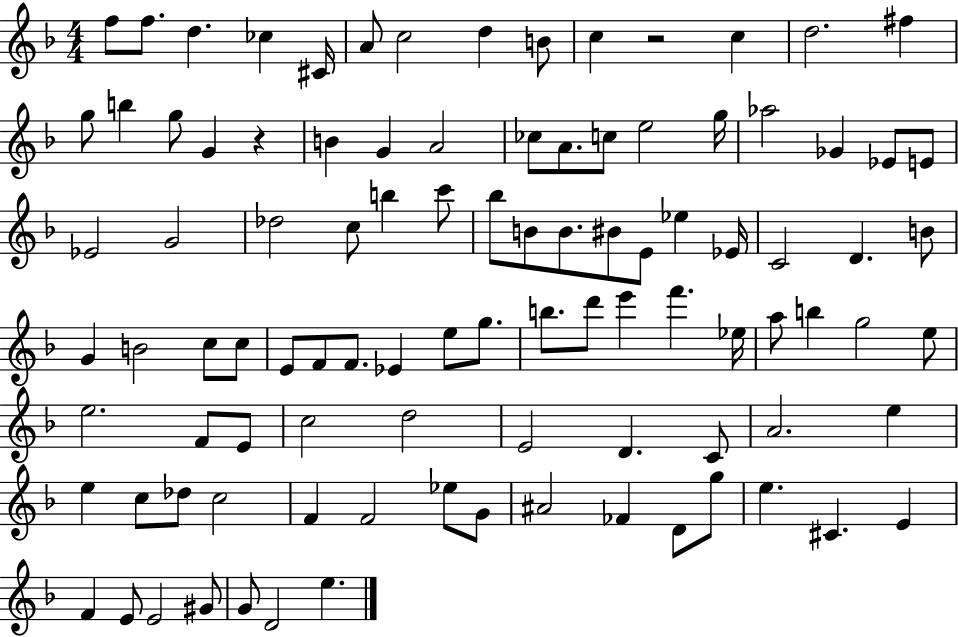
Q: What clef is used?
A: treble